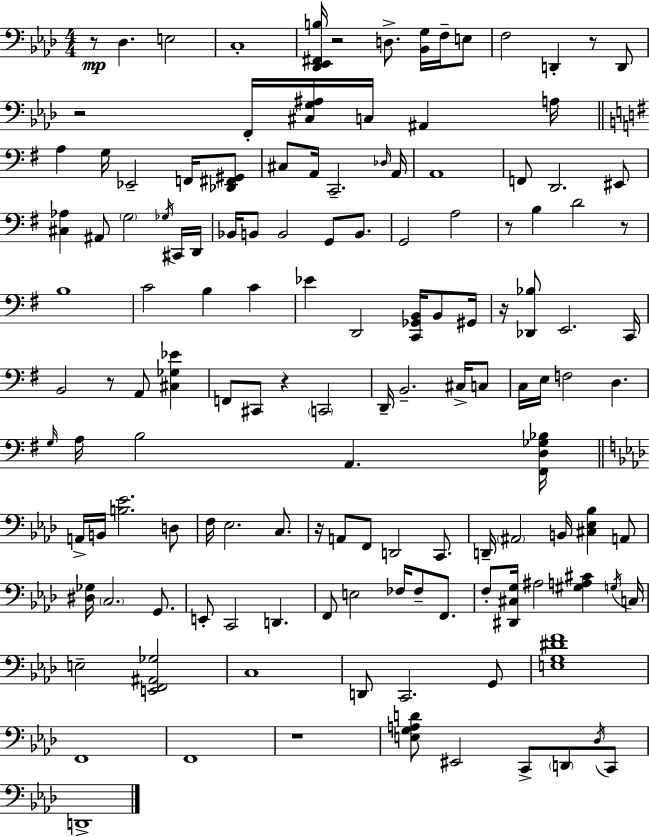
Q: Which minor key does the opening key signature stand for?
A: F minor